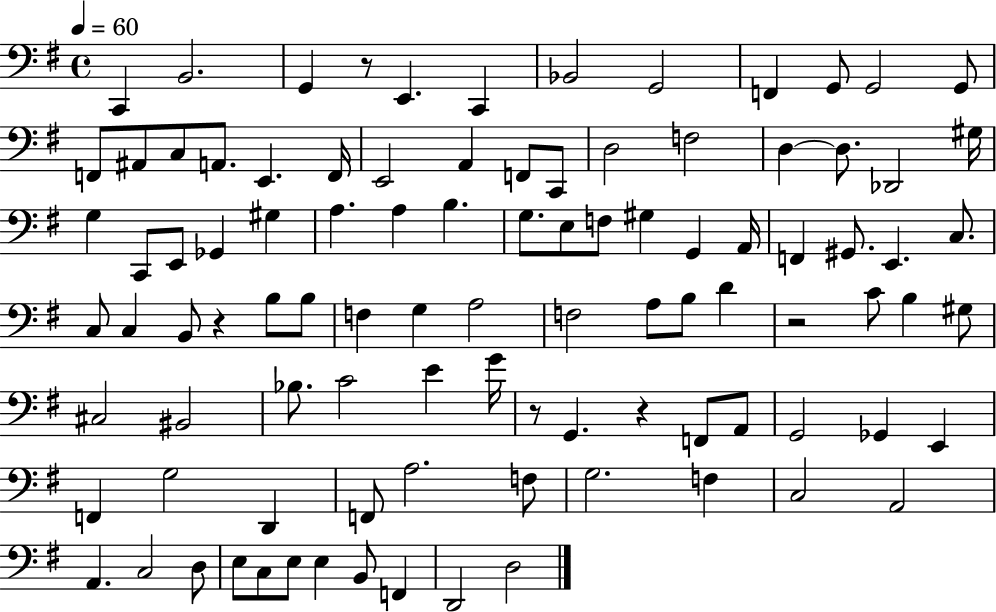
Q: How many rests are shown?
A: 5